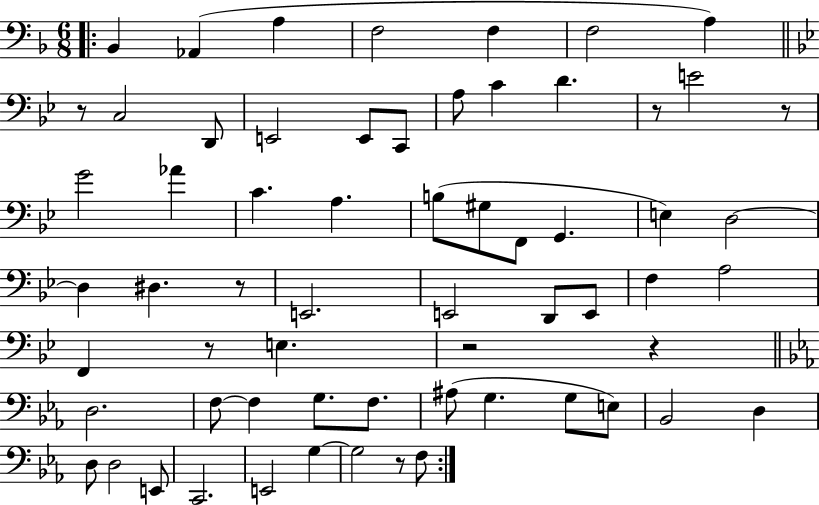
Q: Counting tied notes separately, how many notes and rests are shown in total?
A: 63